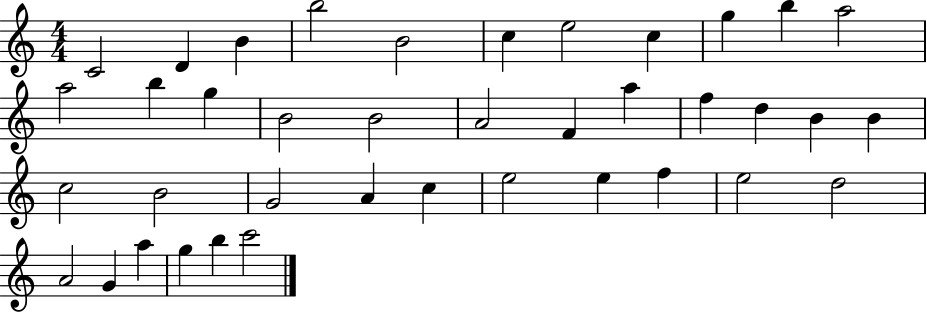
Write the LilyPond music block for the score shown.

{
  \clef treble
  \numericTimeSignature
  \time 4/4
  \key c \major
  c'2 d'4 b'4 | b''2 b'2 | c''4 e''2 c''4 | g''4 b''4 a''2 | \break a''2 b''4 g''4 | b'2 b'2 | a'2 f'4 a''4 | f''4 d''4 b'4 b'4 | \break c''2 b'2 | g'2 a'4 c''4 | e''2 e''4 f''4 | e''2 d''2 | \break a'2 g'4 a''4 | g''4 b''4 c'''2 | \bar "|."
}